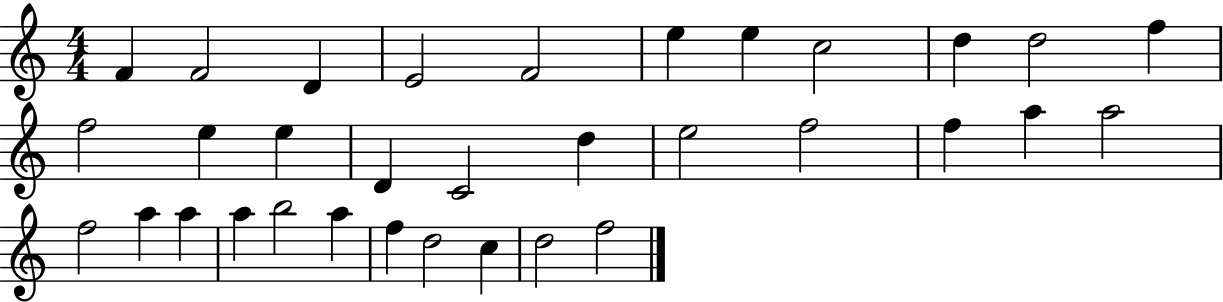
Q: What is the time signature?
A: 4/4